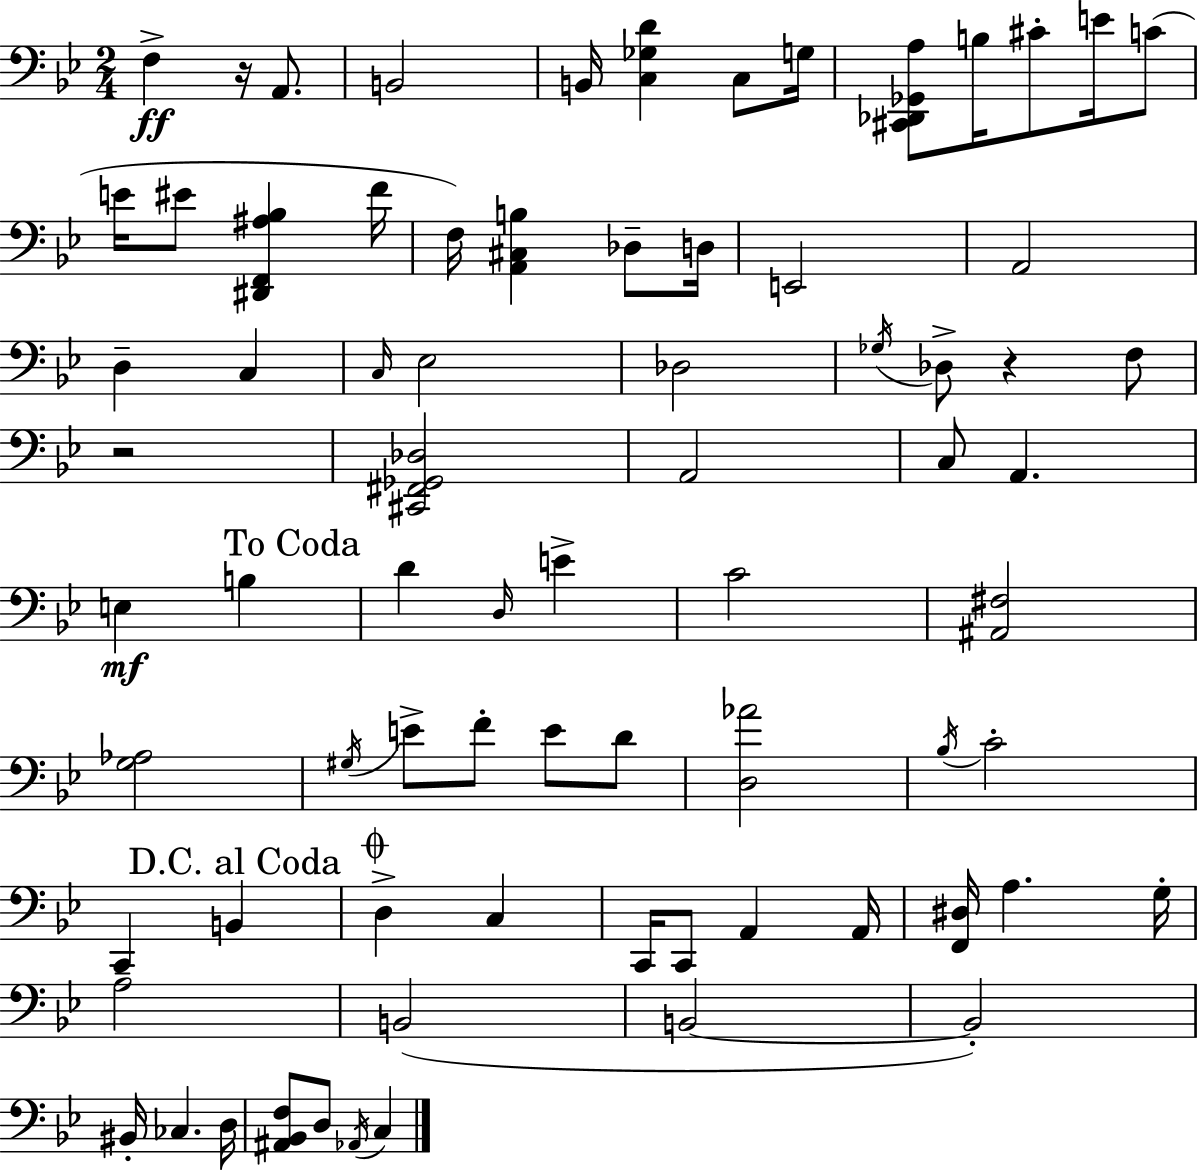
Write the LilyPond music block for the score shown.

{
  \clef bass
  \numericTimeSignature
  \time 2/4
  \key g \minor
  f4->\ff r16 a,8. | b,2 | b,16 <c ges d'>4 c8 g16 | <cis, des, ges, a>8 b16 cis'8-. e'16 c'8( | \break e'16 eis'8 <dis, f, ais bes>4 f'16 | f16) <a, cis b>4 des8-- d16 | e,2 | a,2 | \break d4-- c4 | \grace { c16 } ees2 | des2 | \acciaccatura { ges16 } des8-> r4 f8 | \break r2 | <cis, fis, ges, des>2 | a,2 | c8 a,4. | \break e4\mf b4 | \once \override Score.RehearsalMark.break-visibility = #begin-of-line-invisible \once \override Score.RehearsalMark.self-alignment-X = #RIGHT \mark "To Coda" d'4 \grace { d16 } e'4-> | c'2 | <ais, fis>2 | \break <g aes>2 | \acciaccatura { gis16 } e'8-> f'8-. e'8 d'8 | <d aes'>2 | \acciaccatura { bes16 } c'2-. | \break c,4 b,4 | \once \override Score.RehearsalMark.break-visibility = #begin-of-line-invisible \once \override Score.RehearsalMark.self-alignment-X = #RIGHT \mark "D.C. al Coda" <>^\markup { \musicglyph "scripts.coda" } d4-> c4 | c,16 c,8 a,4 a,16 | <f, dis>16 a4. g16-. | \break a2-- | b,2( | b,2~ | b,2-.) | \break bis,16-. ces4. d16 | <ais, bes, f>8 d8 \acciaccatura { aes,16 } c4 | \bar "|."
}